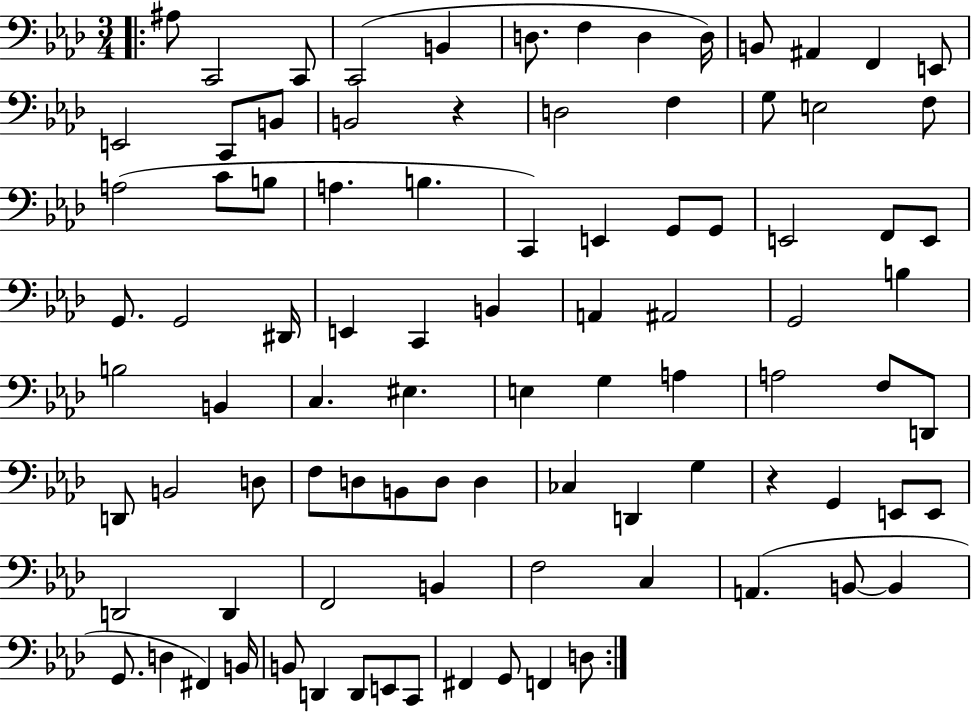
X:1
T:
M:3/4
L:1/8
K:Ab clef=bass
|: ^A, C,,4 C,, | (C,,4 =B,,2 | =D,3/2 F,2 =D,2 =D,/2) | =B,, ^A,,2 F,,2 =E,, |
=E,,4 C,, =B,, | =B,,4 z2 | =D,4 F,2 | G, =E,4 F, |
(=A,4 C =B, | =A,3 =B,3 | C,,2) =E,,2 G,, G,, | =E,,4 F,, =E,, |
G,,3/2 G,,4 ^D,,/2 | =E,,2 C,,2 =B,,2 | =A,,2 ^A,,4 | G,,4 =B,2 |
=B,4 =B,,2 | C,3 ^E,3 | =E,2 G,2 =A,2 | =A,4 F, =D,, |
=D,, =B,,4 =D, | F, =D, =B,, =D, =D,2 | _C,2 =D,,2 G,2 | z2 G,,2 =E,, =E,, |
=D,,4 =D,,2 | F,,4 =B,,2 | F,4 C,2 | (=A,,3 =B,,- =B,,2 |
G,,3/2 =D,2 ^F,,2) =B,,/2 | =B,, =D,,2 =D,, =E,, C,, | ^F,,2 G,, =F,,2 =D, :|